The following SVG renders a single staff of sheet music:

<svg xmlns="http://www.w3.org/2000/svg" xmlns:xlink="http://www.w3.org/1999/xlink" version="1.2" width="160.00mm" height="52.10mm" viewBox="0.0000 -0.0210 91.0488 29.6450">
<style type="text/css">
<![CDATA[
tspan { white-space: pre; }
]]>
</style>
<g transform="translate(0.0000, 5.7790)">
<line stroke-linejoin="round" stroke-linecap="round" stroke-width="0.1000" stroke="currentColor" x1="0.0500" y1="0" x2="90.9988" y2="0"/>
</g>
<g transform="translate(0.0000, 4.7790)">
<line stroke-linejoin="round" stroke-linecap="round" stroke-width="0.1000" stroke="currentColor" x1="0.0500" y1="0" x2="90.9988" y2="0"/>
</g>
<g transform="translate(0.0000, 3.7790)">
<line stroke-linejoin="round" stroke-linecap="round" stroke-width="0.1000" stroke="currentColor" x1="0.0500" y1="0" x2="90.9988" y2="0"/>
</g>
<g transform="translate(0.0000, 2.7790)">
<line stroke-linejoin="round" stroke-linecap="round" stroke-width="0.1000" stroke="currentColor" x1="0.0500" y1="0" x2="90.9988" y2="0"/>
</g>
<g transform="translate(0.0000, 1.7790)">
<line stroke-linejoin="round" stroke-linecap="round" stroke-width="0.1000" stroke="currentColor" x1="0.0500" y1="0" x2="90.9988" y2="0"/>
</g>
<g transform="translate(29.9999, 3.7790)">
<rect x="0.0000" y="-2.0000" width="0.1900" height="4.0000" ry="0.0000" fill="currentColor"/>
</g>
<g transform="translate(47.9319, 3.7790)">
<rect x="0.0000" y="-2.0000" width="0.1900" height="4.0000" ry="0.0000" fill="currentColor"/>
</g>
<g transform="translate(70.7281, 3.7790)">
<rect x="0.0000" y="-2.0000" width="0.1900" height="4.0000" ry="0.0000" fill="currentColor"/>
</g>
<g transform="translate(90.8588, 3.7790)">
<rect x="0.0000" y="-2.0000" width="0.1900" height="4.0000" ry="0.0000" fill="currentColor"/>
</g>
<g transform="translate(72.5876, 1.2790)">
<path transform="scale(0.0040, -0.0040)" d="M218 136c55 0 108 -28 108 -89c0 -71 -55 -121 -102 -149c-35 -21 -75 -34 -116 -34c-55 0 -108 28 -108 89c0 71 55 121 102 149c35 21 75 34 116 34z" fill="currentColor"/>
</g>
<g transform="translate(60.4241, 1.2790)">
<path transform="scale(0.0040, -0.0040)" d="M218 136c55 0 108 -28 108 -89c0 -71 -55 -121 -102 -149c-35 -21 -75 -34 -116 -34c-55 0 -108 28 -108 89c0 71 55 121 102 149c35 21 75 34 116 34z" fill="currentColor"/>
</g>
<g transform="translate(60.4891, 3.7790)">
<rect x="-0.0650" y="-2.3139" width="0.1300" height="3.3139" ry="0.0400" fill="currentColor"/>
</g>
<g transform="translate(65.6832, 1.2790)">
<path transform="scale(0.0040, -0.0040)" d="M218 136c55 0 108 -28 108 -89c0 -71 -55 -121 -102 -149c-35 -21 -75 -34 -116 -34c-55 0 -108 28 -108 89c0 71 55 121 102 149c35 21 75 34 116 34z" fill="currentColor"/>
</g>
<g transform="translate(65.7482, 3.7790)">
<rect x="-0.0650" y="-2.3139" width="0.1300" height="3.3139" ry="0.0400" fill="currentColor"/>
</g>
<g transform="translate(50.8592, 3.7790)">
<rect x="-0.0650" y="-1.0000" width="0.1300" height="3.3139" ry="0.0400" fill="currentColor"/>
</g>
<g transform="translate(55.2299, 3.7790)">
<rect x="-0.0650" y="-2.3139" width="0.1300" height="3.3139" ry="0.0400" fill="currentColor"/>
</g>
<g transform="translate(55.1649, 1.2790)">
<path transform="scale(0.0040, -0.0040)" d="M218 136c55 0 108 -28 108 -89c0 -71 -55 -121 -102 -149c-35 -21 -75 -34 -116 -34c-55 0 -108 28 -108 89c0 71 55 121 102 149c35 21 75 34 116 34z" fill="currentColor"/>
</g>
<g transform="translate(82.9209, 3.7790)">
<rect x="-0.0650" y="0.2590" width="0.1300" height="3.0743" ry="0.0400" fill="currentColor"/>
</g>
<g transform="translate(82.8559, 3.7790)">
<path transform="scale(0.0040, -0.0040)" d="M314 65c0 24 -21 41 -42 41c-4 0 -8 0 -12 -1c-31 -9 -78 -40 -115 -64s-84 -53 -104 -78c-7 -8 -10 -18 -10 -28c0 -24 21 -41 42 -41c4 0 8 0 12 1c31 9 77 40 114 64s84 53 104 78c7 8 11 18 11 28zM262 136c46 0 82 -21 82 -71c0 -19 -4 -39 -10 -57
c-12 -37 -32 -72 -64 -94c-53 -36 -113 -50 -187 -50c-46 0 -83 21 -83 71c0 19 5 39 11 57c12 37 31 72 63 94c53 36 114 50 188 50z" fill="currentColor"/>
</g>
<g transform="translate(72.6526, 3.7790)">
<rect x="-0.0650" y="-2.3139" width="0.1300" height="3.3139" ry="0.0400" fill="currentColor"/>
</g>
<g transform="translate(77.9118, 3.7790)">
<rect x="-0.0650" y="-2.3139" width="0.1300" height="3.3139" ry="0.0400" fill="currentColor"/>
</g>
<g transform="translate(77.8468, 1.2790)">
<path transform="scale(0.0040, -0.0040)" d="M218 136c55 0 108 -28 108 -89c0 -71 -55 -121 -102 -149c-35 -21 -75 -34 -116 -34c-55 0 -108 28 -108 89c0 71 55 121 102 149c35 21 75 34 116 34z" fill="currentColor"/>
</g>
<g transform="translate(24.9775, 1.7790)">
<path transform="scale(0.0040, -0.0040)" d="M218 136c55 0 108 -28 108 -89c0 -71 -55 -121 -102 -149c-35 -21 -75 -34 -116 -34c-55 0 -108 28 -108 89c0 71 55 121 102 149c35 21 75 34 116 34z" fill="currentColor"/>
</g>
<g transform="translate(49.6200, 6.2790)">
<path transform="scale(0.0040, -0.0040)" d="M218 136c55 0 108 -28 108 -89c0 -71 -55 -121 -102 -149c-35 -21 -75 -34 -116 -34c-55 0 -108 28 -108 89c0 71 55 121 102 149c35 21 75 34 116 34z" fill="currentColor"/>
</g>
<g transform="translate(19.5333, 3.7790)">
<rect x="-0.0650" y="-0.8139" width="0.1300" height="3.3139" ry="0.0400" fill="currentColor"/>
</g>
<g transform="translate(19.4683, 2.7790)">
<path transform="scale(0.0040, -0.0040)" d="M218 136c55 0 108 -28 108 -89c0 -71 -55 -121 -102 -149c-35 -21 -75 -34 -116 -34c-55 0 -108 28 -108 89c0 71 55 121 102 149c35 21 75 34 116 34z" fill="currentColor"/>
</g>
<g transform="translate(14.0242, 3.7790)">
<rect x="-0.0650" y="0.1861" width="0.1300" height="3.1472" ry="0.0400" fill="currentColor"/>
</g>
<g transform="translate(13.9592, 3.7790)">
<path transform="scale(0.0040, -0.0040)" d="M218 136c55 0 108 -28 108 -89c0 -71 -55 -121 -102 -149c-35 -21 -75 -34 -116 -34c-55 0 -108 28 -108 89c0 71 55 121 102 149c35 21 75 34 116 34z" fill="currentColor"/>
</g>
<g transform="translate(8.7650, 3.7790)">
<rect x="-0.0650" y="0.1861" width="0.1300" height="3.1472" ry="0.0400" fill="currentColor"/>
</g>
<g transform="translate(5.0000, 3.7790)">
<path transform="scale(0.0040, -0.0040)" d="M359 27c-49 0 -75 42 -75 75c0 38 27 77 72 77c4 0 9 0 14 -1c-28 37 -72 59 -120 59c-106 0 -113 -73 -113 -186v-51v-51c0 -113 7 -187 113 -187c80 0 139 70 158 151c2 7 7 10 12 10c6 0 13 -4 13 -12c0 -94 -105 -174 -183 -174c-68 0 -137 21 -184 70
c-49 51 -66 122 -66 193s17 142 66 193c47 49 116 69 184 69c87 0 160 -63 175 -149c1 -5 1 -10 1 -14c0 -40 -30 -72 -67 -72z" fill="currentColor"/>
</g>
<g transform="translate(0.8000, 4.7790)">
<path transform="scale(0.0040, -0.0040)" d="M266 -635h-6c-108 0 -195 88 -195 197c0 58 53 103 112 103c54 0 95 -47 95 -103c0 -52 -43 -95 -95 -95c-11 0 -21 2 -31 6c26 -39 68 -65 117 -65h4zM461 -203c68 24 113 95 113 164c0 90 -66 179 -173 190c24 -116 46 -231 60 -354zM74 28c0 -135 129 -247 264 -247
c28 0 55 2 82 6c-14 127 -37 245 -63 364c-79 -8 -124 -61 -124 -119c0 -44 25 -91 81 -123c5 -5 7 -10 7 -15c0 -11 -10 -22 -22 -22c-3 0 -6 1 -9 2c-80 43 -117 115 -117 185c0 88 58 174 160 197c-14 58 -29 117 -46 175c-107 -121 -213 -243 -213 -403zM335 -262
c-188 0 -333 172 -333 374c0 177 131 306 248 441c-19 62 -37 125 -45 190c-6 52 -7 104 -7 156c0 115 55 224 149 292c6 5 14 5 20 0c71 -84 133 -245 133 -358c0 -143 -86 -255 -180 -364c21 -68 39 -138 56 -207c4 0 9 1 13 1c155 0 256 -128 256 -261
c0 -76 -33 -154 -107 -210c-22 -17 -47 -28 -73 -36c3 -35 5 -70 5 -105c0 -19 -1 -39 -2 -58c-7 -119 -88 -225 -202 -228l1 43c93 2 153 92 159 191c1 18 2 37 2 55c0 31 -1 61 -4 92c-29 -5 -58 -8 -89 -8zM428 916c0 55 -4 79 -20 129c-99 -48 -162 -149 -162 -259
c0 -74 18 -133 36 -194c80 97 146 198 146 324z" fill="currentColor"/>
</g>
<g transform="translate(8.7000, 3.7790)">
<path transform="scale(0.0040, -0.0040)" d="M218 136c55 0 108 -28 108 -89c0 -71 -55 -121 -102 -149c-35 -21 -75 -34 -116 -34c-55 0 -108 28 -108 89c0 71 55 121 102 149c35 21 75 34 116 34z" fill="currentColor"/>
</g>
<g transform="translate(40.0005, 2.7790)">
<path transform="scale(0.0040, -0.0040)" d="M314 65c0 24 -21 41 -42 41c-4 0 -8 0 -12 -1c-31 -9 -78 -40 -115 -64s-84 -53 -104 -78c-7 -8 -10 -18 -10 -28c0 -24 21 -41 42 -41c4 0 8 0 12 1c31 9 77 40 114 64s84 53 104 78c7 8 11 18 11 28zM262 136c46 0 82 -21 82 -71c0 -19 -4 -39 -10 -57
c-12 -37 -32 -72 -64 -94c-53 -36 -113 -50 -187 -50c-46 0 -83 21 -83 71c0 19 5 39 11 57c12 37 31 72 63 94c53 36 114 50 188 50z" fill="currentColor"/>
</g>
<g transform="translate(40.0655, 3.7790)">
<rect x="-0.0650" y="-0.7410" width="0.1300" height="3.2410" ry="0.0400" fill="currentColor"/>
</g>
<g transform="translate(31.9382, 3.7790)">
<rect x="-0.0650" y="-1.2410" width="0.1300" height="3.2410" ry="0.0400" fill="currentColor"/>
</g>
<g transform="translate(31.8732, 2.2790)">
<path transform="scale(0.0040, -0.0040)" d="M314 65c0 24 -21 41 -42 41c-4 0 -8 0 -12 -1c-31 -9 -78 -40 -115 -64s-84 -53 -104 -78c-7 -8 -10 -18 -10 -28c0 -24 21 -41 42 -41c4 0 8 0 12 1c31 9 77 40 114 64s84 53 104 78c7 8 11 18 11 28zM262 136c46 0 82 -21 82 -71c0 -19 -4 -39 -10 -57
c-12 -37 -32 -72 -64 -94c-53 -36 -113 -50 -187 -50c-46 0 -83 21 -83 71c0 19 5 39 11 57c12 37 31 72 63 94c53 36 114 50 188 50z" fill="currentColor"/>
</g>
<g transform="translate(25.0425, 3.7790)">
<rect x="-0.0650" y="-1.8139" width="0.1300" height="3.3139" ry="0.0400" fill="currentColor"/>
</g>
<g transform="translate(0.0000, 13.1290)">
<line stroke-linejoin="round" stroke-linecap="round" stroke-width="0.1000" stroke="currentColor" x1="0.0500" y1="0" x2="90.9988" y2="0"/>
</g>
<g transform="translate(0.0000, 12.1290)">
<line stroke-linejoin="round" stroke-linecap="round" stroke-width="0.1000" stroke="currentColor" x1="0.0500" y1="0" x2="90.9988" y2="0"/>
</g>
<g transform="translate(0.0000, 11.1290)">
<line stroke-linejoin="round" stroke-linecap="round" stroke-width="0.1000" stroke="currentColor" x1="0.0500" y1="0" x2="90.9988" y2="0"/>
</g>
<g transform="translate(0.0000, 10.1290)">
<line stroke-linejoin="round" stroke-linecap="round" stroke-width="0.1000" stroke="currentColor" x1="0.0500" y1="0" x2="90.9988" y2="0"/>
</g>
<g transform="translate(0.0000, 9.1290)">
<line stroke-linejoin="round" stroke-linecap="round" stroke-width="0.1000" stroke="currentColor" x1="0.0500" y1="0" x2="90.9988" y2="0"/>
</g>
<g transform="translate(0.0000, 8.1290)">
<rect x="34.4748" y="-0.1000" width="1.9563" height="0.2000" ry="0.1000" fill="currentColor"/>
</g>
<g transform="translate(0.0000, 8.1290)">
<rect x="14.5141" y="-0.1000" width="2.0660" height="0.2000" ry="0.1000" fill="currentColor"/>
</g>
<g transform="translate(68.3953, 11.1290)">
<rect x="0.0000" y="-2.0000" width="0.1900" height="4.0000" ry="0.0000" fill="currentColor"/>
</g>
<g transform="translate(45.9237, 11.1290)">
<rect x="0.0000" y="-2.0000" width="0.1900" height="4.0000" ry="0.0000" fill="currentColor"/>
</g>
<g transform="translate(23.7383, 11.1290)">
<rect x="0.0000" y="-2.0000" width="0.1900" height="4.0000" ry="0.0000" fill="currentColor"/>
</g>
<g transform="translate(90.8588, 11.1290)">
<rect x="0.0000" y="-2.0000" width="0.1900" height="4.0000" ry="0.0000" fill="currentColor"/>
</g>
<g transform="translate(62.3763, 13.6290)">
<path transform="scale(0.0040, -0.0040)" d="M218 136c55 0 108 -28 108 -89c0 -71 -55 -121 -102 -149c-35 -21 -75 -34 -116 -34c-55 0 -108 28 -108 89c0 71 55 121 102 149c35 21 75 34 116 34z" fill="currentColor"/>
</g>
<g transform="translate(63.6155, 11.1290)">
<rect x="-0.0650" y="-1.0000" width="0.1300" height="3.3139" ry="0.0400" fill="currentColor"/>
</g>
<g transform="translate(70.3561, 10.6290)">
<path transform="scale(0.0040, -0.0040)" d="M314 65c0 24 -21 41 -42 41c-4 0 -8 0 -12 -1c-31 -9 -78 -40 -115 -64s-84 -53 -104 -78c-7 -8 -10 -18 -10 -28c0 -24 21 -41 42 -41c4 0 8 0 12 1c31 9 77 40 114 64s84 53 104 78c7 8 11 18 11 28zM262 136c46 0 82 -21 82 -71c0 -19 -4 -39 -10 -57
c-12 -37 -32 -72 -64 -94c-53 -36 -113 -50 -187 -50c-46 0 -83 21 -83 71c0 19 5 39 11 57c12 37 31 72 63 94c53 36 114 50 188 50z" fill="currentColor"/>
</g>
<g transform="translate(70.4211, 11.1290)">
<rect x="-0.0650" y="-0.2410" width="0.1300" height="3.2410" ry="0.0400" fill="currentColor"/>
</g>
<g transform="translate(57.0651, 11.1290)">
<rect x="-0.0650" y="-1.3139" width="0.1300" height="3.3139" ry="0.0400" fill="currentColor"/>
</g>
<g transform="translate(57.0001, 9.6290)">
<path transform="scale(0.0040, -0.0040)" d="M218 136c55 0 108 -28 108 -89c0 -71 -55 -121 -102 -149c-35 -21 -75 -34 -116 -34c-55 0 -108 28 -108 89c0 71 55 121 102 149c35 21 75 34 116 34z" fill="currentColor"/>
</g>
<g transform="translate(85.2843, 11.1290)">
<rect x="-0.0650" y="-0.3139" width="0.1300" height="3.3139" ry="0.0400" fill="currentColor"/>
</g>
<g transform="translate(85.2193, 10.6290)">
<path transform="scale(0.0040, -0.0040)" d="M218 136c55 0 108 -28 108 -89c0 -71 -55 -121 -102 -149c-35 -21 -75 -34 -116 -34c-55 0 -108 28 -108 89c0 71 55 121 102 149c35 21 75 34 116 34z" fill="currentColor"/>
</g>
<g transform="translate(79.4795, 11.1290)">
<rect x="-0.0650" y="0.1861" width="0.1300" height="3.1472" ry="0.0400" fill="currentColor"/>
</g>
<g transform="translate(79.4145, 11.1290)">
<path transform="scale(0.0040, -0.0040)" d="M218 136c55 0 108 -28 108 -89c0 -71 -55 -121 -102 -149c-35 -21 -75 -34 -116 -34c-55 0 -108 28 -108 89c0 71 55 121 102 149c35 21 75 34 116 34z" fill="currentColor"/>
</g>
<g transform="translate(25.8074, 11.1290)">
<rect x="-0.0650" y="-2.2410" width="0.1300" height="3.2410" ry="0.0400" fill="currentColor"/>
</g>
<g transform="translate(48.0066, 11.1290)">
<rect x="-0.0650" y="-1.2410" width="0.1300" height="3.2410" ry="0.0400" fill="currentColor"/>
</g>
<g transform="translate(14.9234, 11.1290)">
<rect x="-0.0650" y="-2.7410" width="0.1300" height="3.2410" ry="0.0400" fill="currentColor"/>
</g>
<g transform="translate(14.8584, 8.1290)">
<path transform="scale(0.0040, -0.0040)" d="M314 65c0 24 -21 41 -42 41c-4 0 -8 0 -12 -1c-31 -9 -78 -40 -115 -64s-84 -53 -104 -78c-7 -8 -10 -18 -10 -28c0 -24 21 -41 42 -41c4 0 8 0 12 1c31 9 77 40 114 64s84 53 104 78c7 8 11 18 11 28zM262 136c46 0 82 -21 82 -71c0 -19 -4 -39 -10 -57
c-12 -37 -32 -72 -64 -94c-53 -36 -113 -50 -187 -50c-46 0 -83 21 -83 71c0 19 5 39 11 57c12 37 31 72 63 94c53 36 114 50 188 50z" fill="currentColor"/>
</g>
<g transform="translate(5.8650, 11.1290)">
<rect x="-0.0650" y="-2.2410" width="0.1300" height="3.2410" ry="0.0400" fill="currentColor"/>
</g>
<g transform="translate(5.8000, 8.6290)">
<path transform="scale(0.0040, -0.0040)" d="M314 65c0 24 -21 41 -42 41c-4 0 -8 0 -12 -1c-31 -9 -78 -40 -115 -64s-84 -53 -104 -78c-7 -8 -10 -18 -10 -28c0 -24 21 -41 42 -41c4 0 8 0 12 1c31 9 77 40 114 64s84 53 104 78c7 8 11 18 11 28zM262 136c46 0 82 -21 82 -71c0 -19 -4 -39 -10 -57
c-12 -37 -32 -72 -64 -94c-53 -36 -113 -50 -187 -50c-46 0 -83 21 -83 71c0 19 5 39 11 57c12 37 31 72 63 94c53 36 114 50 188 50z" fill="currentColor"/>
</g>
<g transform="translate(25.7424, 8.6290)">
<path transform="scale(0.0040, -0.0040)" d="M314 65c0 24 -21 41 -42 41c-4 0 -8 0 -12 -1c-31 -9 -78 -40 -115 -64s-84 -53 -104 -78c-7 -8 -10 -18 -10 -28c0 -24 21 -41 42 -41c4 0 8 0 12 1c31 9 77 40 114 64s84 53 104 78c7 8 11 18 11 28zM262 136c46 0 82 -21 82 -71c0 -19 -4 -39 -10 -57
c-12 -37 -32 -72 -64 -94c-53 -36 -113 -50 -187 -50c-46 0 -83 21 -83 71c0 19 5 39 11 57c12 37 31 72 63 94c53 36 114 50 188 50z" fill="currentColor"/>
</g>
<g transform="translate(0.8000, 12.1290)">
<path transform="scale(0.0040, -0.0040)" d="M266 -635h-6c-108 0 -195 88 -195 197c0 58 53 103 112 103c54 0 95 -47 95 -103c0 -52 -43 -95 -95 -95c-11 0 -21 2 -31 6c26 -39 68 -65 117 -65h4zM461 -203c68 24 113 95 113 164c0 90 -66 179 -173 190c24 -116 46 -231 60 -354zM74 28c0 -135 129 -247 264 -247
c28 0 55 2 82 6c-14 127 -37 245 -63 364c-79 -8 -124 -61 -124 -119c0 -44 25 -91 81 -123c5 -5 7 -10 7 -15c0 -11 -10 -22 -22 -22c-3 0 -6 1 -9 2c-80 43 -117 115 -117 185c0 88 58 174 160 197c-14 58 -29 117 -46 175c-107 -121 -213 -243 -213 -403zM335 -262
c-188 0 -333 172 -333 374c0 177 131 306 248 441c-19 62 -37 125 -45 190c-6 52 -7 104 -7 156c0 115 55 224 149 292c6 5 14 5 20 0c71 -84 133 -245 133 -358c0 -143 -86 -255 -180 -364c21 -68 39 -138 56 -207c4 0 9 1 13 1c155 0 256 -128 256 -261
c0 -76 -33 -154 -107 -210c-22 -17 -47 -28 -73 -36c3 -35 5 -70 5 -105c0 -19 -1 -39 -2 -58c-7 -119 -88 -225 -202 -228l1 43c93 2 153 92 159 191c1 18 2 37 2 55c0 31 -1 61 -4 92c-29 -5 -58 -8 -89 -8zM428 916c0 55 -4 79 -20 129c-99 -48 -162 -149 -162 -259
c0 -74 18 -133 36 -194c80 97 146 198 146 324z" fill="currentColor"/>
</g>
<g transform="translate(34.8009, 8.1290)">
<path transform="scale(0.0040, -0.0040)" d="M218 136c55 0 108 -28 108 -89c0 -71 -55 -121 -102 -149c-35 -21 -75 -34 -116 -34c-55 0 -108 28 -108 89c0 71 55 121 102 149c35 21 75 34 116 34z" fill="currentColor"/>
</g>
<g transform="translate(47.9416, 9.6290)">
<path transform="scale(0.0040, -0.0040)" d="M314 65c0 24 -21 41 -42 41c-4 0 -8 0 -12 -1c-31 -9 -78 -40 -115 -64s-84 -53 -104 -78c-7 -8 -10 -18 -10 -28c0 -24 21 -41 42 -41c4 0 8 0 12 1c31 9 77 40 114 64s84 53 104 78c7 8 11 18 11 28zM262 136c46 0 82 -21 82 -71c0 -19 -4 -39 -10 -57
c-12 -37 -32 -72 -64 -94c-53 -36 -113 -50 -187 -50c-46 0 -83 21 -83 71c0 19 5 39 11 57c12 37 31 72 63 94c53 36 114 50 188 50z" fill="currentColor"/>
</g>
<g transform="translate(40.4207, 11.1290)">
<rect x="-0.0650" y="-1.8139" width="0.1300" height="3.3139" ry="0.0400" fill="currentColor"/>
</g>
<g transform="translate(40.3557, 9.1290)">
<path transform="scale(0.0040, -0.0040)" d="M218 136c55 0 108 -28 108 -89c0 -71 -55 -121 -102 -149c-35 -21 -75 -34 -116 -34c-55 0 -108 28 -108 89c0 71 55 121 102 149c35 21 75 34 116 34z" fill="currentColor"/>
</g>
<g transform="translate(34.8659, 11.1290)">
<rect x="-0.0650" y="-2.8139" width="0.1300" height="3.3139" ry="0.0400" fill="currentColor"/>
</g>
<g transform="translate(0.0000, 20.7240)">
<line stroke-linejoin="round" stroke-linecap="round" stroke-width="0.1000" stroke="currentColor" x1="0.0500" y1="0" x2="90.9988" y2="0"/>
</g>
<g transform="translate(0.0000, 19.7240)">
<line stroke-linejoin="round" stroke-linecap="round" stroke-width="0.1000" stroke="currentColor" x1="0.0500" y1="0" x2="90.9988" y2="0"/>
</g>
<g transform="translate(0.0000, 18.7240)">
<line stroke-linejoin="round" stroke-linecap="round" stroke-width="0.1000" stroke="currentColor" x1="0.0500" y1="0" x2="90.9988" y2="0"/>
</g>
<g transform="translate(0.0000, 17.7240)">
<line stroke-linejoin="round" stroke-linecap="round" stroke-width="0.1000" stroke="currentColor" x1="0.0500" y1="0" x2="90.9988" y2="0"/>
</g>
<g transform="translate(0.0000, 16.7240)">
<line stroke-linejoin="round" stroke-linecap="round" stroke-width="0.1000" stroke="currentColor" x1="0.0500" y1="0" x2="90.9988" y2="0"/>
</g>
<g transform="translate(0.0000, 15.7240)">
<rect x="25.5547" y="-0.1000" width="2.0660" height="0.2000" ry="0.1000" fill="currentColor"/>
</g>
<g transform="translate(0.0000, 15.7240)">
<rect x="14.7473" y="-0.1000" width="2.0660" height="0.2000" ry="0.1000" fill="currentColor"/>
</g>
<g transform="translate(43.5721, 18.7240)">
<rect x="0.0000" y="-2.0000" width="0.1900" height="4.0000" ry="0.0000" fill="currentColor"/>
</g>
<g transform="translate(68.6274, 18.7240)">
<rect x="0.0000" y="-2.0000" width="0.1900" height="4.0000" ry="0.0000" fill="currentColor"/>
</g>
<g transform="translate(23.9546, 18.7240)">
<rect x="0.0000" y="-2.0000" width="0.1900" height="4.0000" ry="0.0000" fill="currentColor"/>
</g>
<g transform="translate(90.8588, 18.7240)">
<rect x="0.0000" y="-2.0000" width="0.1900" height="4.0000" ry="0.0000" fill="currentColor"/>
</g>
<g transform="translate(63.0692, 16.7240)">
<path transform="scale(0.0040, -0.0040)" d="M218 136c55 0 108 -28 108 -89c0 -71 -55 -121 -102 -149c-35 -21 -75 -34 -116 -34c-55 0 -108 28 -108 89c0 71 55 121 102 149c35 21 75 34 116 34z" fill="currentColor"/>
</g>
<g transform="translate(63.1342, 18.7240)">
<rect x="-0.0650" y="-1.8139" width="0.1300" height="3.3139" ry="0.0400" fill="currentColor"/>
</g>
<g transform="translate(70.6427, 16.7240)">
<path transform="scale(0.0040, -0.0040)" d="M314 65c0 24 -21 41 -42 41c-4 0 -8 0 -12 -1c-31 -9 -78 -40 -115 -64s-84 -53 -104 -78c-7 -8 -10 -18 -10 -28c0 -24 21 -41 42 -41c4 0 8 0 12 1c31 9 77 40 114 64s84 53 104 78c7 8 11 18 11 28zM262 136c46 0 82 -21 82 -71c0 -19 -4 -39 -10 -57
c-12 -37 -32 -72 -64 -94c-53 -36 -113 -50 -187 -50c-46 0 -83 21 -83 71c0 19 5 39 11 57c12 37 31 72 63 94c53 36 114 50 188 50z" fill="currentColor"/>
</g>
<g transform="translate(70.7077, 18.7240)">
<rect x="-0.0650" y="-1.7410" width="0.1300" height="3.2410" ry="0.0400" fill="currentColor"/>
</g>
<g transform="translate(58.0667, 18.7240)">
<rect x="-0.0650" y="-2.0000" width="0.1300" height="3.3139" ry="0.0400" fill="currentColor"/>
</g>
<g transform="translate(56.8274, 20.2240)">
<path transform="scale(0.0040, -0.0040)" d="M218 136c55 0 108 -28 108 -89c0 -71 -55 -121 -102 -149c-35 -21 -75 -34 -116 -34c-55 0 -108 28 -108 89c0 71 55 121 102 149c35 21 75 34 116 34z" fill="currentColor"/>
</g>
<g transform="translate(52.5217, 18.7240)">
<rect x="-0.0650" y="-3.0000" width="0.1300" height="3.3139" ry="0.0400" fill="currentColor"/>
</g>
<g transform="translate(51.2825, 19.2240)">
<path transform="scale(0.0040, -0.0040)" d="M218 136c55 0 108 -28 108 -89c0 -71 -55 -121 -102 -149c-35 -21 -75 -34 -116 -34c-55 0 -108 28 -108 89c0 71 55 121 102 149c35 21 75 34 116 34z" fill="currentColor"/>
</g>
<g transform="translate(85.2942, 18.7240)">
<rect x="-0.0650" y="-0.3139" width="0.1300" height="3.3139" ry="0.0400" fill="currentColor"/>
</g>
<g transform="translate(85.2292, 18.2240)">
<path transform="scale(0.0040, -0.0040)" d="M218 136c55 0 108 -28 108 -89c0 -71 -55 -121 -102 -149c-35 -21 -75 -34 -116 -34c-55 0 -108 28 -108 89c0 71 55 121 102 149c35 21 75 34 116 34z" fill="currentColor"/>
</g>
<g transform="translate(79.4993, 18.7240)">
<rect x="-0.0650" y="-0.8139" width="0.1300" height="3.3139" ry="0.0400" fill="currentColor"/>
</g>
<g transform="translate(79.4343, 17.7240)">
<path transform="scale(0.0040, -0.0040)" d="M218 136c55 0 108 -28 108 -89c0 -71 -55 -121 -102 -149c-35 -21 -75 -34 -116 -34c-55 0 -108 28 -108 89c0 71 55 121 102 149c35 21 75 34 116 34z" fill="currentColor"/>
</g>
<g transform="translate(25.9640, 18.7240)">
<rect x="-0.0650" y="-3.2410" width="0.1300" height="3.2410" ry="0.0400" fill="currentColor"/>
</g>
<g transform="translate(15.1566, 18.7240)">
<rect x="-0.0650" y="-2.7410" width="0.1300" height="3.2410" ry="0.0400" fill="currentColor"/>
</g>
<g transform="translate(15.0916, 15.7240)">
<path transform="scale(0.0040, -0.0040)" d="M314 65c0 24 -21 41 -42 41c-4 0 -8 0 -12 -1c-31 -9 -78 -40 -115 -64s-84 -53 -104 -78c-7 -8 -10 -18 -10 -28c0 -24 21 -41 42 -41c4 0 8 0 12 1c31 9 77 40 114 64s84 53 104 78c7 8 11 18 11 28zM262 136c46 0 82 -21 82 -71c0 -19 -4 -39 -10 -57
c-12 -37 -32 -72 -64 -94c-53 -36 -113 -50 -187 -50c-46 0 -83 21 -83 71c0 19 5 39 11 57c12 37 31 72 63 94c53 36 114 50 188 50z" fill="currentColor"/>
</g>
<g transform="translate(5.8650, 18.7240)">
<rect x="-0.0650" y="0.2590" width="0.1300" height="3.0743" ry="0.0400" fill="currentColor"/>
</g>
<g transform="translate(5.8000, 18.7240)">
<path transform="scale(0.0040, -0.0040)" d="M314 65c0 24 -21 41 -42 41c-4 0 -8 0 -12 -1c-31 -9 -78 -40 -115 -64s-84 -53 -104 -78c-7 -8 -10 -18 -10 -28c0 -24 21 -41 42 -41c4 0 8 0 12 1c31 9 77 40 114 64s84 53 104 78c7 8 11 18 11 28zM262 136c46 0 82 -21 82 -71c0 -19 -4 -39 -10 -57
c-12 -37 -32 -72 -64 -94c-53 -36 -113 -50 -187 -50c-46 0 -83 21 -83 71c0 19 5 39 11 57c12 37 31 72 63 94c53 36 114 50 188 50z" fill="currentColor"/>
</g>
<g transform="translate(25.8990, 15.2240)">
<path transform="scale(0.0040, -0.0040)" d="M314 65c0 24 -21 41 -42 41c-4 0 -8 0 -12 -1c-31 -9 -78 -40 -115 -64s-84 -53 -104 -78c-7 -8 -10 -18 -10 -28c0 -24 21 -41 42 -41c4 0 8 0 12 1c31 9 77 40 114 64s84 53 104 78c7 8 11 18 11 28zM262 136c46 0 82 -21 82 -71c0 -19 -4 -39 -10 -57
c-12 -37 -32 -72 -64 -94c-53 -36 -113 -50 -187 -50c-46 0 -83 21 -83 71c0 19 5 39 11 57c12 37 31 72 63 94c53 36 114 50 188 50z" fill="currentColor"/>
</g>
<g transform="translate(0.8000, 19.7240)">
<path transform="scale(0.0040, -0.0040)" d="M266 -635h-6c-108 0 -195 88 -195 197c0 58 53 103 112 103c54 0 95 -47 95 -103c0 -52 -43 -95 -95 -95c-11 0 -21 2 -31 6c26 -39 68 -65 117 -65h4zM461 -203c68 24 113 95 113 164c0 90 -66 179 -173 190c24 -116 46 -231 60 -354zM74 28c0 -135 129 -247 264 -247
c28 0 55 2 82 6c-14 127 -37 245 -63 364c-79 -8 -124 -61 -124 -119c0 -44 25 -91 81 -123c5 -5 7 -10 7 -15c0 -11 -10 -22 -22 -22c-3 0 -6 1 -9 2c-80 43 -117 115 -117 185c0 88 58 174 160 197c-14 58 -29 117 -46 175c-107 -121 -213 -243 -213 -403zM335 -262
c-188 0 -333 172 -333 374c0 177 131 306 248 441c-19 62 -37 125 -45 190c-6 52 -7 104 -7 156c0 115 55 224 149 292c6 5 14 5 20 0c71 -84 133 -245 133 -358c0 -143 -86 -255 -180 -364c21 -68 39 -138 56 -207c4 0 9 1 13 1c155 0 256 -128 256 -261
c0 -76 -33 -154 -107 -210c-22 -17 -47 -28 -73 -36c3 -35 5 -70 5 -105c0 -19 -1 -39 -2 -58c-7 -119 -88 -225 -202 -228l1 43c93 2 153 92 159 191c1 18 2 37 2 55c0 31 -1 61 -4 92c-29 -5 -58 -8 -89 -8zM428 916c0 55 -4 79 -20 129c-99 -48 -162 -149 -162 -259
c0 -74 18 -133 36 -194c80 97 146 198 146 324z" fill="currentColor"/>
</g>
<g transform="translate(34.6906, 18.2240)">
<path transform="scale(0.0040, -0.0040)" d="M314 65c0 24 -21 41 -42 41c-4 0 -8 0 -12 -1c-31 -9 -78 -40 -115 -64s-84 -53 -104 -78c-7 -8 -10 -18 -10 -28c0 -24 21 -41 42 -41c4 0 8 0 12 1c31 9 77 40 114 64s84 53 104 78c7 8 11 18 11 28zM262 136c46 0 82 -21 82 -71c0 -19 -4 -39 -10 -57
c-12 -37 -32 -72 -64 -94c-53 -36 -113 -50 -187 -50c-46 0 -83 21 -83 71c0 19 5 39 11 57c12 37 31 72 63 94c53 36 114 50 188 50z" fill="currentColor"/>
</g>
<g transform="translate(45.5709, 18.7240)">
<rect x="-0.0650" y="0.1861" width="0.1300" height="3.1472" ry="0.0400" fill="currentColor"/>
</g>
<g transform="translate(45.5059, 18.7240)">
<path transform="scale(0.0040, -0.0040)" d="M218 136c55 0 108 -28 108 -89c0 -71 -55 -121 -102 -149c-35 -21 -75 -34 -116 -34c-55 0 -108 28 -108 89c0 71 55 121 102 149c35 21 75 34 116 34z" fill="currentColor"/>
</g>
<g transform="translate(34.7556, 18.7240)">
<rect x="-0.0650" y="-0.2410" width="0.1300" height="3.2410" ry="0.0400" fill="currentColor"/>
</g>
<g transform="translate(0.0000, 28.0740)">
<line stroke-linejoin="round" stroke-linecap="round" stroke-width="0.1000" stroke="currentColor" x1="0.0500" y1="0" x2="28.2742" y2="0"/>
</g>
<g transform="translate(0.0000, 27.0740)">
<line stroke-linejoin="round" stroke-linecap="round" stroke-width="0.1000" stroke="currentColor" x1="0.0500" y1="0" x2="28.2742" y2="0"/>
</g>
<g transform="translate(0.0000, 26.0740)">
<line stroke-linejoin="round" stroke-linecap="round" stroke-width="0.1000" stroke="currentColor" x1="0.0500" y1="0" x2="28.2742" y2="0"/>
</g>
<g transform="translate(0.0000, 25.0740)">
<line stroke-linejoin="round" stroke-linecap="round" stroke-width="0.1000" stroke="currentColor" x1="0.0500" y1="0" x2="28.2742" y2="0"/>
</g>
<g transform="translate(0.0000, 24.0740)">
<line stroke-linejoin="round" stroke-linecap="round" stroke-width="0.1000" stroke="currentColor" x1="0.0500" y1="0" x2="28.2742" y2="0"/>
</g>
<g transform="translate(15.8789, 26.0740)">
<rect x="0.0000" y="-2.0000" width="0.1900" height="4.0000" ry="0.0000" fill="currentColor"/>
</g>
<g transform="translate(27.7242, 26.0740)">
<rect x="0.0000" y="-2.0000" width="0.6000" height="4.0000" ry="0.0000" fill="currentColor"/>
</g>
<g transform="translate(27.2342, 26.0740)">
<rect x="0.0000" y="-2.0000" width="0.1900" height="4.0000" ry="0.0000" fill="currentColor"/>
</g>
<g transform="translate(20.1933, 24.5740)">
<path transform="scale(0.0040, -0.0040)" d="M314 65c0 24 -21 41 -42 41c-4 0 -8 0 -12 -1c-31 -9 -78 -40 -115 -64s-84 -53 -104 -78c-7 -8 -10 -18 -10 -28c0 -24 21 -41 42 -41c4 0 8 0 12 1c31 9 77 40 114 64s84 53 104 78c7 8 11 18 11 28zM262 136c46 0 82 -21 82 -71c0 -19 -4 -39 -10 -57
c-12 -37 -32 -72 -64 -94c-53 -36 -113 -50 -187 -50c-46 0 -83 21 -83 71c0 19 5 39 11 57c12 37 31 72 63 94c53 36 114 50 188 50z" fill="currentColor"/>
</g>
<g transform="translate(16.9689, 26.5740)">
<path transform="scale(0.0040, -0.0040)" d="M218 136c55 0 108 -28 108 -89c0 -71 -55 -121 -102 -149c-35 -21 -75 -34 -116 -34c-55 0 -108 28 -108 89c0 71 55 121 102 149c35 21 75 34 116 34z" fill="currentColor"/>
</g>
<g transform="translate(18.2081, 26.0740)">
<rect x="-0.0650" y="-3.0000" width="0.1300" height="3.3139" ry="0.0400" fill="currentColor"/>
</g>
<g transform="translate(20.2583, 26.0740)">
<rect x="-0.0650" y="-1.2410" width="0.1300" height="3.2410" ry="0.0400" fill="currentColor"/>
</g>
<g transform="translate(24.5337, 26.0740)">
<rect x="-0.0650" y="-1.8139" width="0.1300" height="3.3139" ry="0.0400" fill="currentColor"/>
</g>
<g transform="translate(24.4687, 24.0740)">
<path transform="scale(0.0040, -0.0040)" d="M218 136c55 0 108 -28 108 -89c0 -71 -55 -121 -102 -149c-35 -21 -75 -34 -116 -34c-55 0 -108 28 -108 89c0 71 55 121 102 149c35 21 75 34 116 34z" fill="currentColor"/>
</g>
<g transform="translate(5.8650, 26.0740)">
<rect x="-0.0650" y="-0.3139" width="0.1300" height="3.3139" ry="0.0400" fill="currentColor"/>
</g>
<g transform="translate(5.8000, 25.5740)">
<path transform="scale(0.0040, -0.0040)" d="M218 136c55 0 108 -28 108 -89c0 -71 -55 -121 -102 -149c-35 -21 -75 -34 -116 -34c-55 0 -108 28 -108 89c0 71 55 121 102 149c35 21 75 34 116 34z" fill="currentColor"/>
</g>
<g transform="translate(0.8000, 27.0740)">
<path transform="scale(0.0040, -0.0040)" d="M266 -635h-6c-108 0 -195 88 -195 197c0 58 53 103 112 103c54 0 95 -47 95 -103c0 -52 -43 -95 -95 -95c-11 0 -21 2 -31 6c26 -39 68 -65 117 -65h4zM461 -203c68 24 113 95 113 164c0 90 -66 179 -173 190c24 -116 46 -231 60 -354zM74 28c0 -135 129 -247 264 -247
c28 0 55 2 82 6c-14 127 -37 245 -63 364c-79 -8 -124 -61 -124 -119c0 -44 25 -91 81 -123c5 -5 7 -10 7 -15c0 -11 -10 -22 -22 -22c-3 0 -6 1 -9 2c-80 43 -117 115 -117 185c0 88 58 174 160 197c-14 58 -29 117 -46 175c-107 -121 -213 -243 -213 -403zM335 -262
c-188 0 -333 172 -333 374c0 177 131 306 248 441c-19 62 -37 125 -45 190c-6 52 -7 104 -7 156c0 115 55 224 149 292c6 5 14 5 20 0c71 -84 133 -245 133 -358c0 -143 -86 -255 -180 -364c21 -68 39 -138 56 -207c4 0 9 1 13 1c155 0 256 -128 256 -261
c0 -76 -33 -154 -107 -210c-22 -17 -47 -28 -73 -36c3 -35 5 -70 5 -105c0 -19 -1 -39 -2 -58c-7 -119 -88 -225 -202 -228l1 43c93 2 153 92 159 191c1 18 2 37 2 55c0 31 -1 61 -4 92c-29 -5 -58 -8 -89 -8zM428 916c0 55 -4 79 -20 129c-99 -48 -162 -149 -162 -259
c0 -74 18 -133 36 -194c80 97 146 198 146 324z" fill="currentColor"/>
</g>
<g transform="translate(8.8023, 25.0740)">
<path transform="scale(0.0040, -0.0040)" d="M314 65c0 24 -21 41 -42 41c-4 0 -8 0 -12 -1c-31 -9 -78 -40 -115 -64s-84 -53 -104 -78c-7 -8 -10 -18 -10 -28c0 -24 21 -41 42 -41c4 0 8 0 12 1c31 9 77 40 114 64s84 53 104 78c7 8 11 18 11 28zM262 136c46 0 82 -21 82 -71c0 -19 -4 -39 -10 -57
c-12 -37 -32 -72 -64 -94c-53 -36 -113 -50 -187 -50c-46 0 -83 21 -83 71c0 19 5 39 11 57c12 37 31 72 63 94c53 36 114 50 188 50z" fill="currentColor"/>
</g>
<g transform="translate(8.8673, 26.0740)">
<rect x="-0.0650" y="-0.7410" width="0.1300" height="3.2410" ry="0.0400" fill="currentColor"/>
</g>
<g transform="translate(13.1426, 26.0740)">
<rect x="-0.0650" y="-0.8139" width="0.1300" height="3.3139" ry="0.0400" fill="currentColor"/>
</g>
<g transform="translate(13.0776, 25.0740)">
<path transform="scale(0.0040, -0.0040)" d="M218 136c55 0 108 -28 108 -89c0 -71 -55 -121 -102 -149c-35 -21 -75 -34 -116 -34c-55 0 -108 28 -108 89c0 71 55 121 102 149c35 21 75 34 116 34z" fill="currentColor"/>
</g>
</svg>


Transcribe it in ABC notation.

X:1
T:
M:C
L:1/8
K:C
B2 B2 d2 f2 | e4 d4 | D2 g2 g2 g2 | g2 g2 B4 |
g4 a4 | g4 a2 f2 | e4 e2 D2 | c4 B2 c2 |
B4 a4 | b4 c4 | B2 A2 F2 f2 | f4 d2 c2 |
c2 d4 d2 | A2 e4 f2 |]